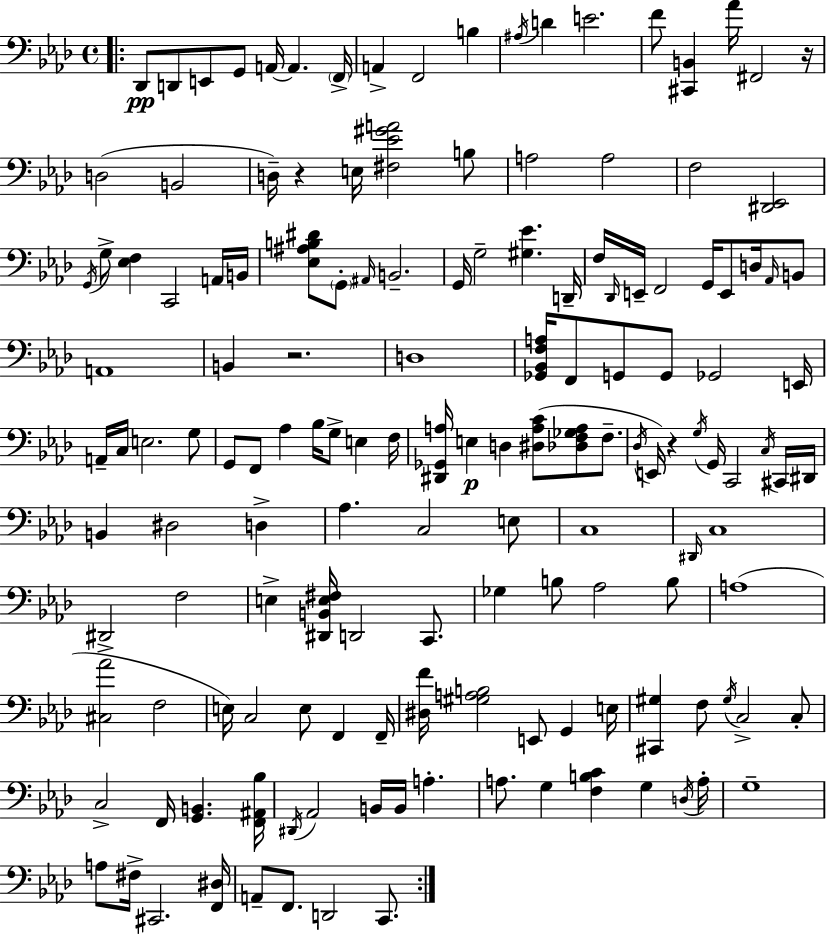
{
  \clef bass
  \time 4/4
  \defaultTimeSignature
  \key aes \major
  \repeat volta 2 { \bar ".|:" des,8\pp d,8 e,8 g,8 a,16~ a,4. \parenthesize f,16-> | a,4-> f,2 b4 | \acciaccatura { ais16 } d'4 e'2. | f'8 <cis, b,>4 aes'16 fis,2 r16 | \break d2( b,2 | d16--) r4 e16 <fis ees' gis' a'>2 b8 | a2 a2 | f2 <dis, ees,>2 | \break \acciaccatura { g,16 } g8-> <ees f>4 c,2 a,16 b,16 | <ees ais b dis'>8 \parenthesize g,8-. \grace { ais,16 } b,2.-- | g,16 g2-- <gis ees'>4. d,16-- | f16 \grace { des,16 } e,16-- f,2 g,16 e,8 d16 \grace { aes,16 } b,8 | \break a,1 | b,4 r2. | d1 | <ges, bes, f a>16 f,8 g,8 g,8 ges,2 e,16 | \break a,16-- c16 e2. g8 | g,8 f,8 aes4 bes16 g8-> e4 f16 | <dis, ges, a>16 e4\p d4 <dis a c'>8( <des f ges a>8 f8.-- | \acciaccatura { des16 }) e,16 r4 \acciaccatura { g16 } g,16 c,2 \acciaccatura { c16 } cis,16 dis,16 | \break b,4 dis2 d4-> | aes4. c2 e8 | c1 | \grace { dis,16 } c1 | \break dis,2-> f2 | e4-> <dis, b, e fis>16 d,2 c,8. | ges4 b8 aes2 b8 | a1( | \break <cis aes'>2 f2 | e16) c2 e8 f,4 f,16-- | <dis f'>16 <gis a b>2 e,8 g,4 e16 | <cis, gis>4 f8 \acciaccatura { gis16 } c2-> c8-. | \break c2-> f,16 <g, b,>4. <f, ais, bes>16 | \acciaccatura { dis,16 } aes,2 b,16 b,16 a4.-. | a8. g4 <f b c'>4 g4 \acciaccatura { d16 } a16-. | g1-- | \break a8 fis16-> cis,2. <f, dis>16 | a,8-- f,8. d,2 c,8. | }
}